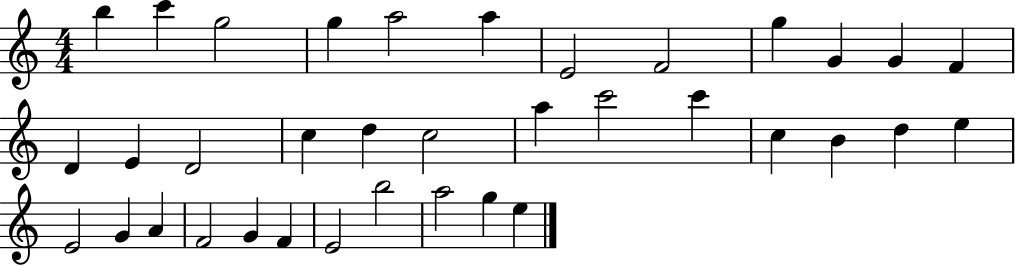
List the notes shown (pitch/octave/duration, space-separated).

B5/q C6/q G5/h G5/q A5/h A5/q E4/h F4/h G5/q G4/q G4/q F4/q D4/q E4/q D4/h C5/q D5/q C5/h A5/q C6/h C6/q C5/q B4/q D5/q E5/q E4/h G4/q A4/q F4/h G4/q F4/q E4/h B5/h A5/h G5/q E5/q